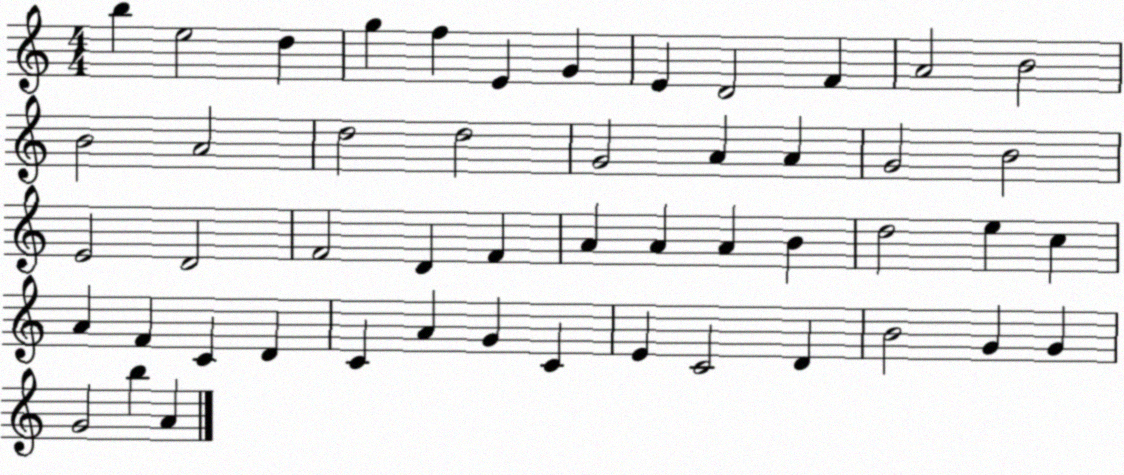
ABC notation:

X:1
T:
M:4/4
L:1/8
K:C
b2 e4 d2 | g2 f2 E2 G2 | E2 D4 F2 | A4 B4 |
B4 A4 | d4 d4 | G4 A2 A2 | G4 B4 |
E4 D4 | F4 D2 F2 | A2 A2 A2 B2 | d4 e2 c2 |
A2 F2 C2 D2 | C2 A2 G2 C2 | E2 C4 D2 | B4 G2 G2 |
G4 b2 A2 |]